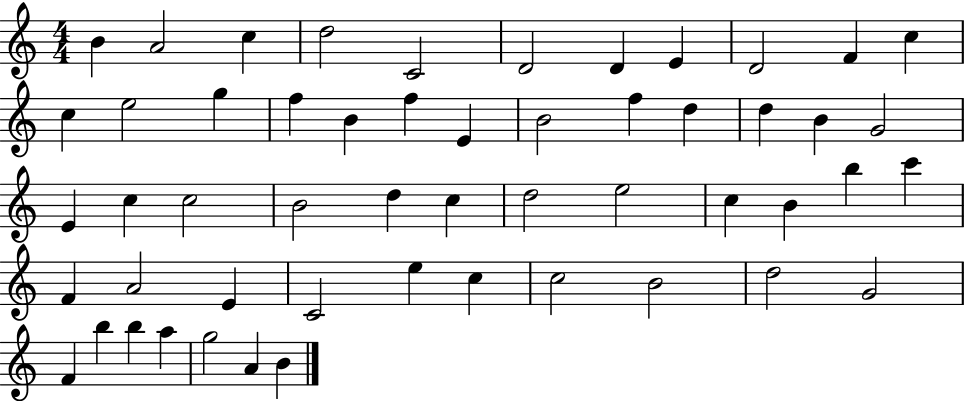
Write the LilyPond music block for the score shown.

{
  \clef treble
  \numericTimeSignature
  \time 4/4
  \key c \major
  b'4 a'2 c''4 | d''2 c'2 | d'2 d'4 e'4 | d'2 f'4 c''4 | \break c''4 e''2 g''4 | f''4 b'4 f''4 e'4 | b'2 f''4 d''4 | d''4 b'4 g'2 | \break e'4 c''4 c''2 | b'2 d''4 c''4 | d''2 e''2 | c''4 b'4 b''4 c'''4 | \break f'4 a'2 e'4 | c'2 e''4 c''4 | c''2 b'2 | d''2 g'2 | \break f'4 b''4 b''4 a''4 | g''2 a'4 b'4 | \bar "|."
}